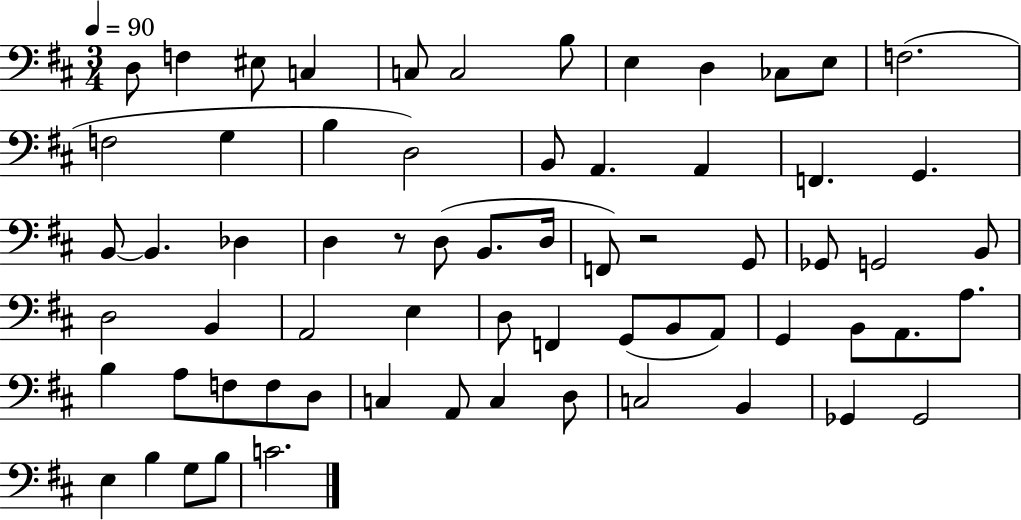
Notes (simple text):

D3/e F3/q E#3/e C3/q C3/e C3/h B3/e E3/q D3/q Cb3/e E3/e F3/h. F3/h G3/q B3/q D3/h B2/e A2/q. A2/q F2/q. G2/q. B2/e B2/q. Db3/q D3/q R/e D3/e B2/e. D3/s F2/e R/h G2/e Gb2/e G2/h B2/e D3/h B2/q A2/h E3/q D3/e F2/q G2/e B2/e A2/e G2/q B2/e A2/e. A3/e. B3/q A3/e F3/e F3/e D3/e C3/q A2/e C3/q D3/e C3/h B2/q Gb2/q Gb2/h E3/q B3/q G3/e B3/e C4/h.